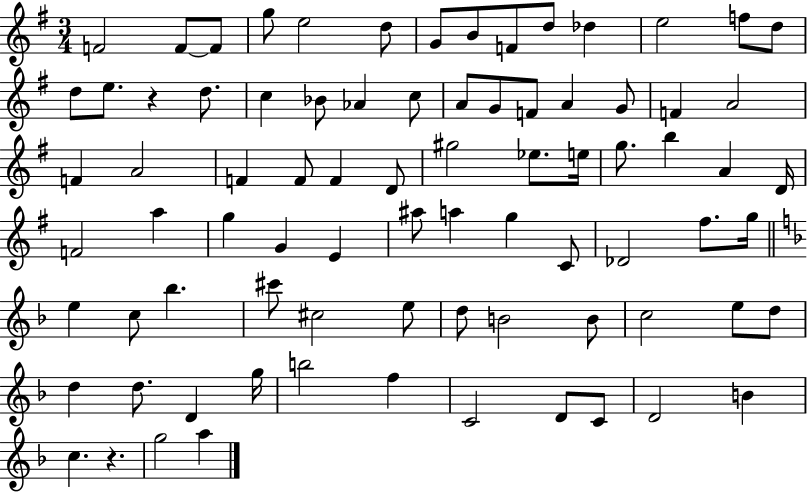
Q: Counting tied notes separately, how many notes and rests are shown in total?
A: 81